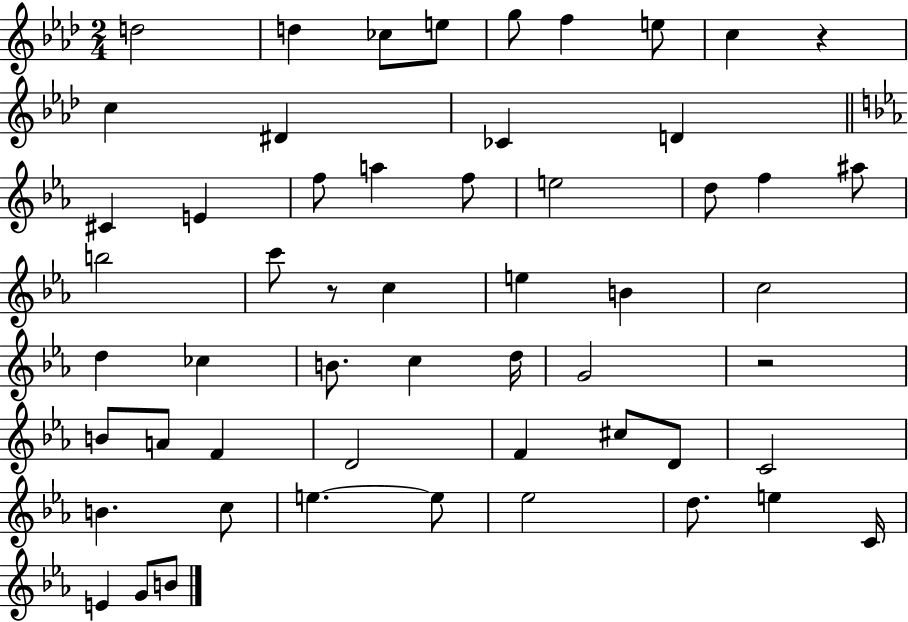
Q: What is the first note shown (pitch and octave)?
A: D5